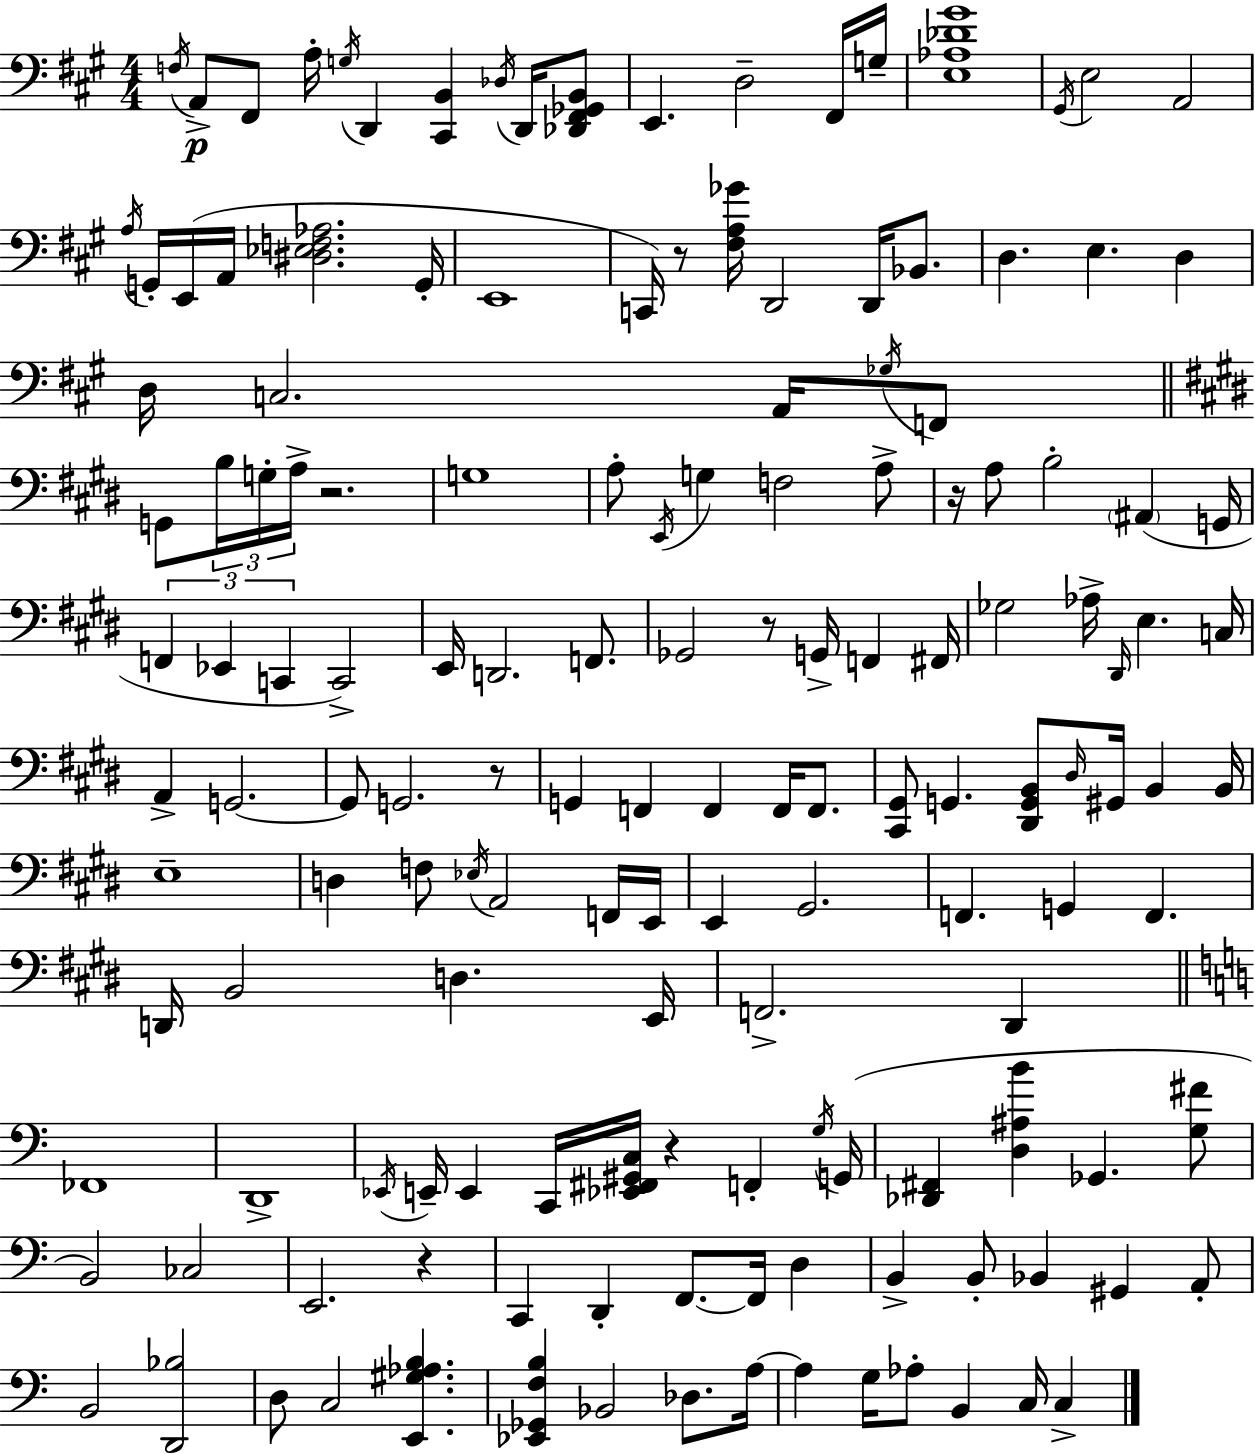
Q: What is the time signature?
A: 4/4